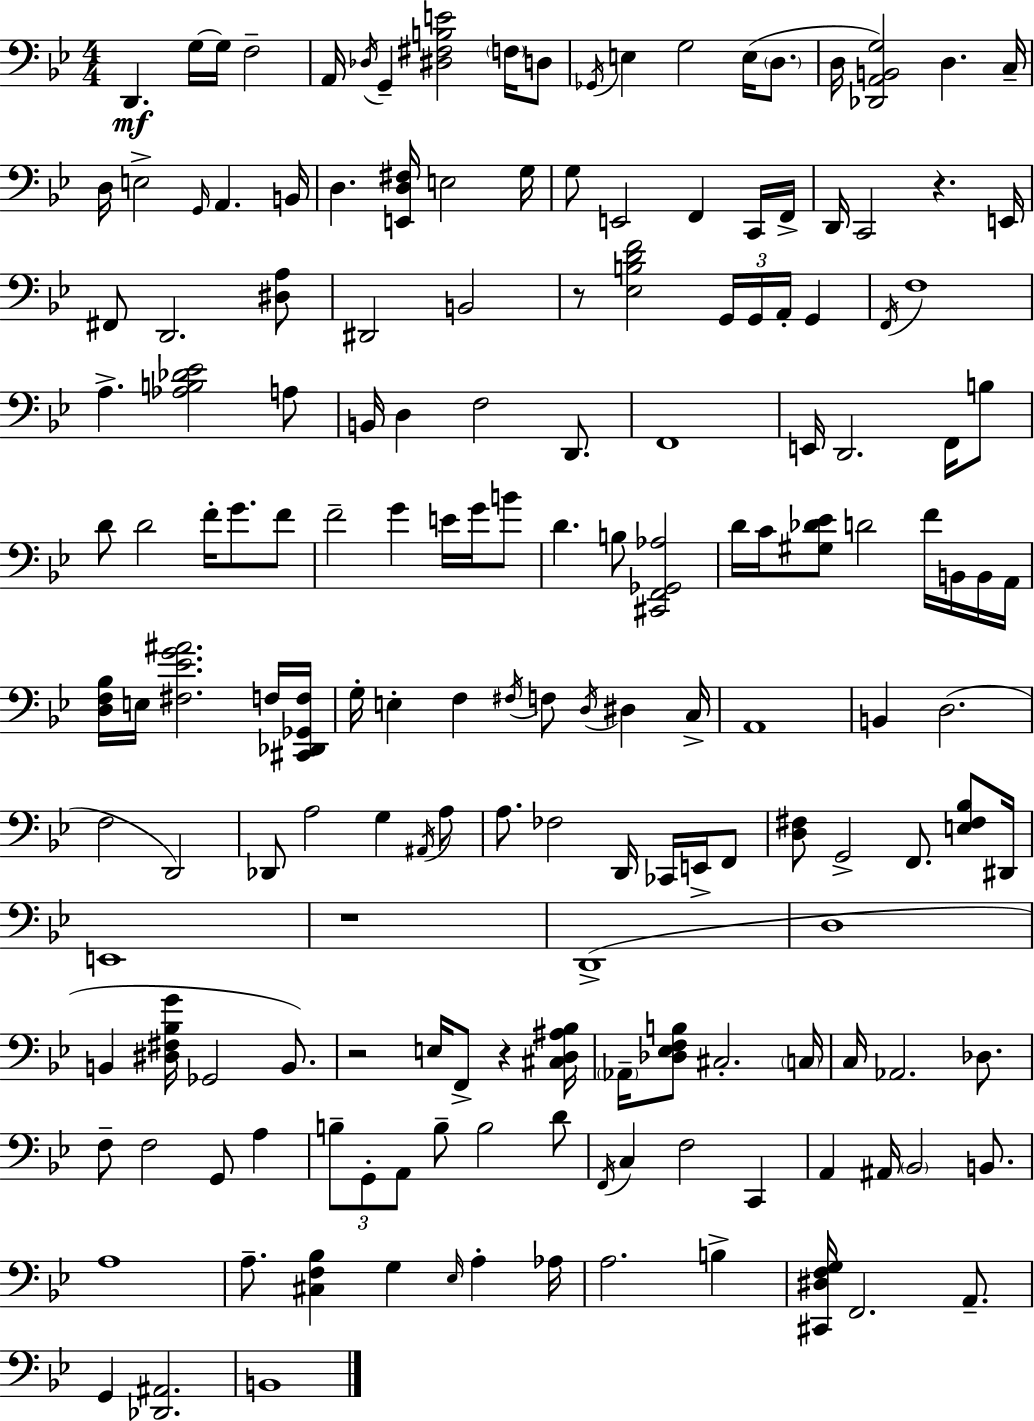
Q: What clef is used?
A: bass